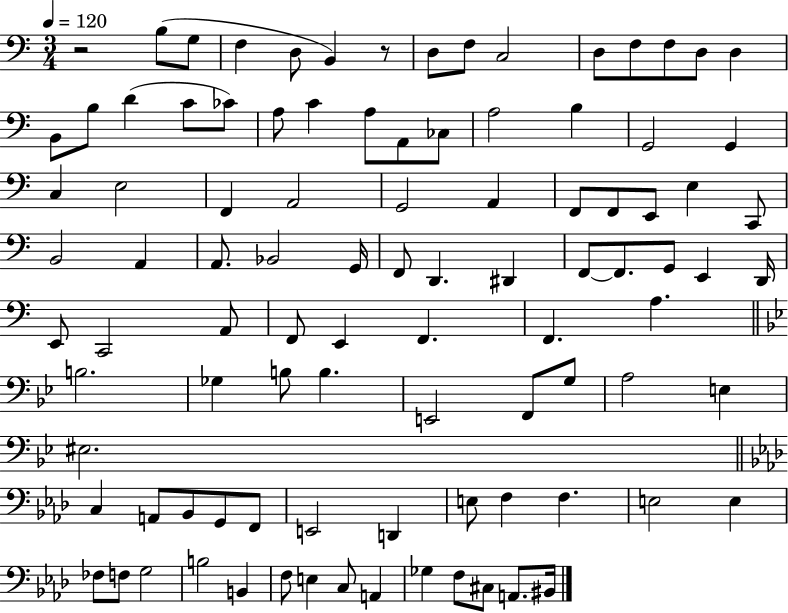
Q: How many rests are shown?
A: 2